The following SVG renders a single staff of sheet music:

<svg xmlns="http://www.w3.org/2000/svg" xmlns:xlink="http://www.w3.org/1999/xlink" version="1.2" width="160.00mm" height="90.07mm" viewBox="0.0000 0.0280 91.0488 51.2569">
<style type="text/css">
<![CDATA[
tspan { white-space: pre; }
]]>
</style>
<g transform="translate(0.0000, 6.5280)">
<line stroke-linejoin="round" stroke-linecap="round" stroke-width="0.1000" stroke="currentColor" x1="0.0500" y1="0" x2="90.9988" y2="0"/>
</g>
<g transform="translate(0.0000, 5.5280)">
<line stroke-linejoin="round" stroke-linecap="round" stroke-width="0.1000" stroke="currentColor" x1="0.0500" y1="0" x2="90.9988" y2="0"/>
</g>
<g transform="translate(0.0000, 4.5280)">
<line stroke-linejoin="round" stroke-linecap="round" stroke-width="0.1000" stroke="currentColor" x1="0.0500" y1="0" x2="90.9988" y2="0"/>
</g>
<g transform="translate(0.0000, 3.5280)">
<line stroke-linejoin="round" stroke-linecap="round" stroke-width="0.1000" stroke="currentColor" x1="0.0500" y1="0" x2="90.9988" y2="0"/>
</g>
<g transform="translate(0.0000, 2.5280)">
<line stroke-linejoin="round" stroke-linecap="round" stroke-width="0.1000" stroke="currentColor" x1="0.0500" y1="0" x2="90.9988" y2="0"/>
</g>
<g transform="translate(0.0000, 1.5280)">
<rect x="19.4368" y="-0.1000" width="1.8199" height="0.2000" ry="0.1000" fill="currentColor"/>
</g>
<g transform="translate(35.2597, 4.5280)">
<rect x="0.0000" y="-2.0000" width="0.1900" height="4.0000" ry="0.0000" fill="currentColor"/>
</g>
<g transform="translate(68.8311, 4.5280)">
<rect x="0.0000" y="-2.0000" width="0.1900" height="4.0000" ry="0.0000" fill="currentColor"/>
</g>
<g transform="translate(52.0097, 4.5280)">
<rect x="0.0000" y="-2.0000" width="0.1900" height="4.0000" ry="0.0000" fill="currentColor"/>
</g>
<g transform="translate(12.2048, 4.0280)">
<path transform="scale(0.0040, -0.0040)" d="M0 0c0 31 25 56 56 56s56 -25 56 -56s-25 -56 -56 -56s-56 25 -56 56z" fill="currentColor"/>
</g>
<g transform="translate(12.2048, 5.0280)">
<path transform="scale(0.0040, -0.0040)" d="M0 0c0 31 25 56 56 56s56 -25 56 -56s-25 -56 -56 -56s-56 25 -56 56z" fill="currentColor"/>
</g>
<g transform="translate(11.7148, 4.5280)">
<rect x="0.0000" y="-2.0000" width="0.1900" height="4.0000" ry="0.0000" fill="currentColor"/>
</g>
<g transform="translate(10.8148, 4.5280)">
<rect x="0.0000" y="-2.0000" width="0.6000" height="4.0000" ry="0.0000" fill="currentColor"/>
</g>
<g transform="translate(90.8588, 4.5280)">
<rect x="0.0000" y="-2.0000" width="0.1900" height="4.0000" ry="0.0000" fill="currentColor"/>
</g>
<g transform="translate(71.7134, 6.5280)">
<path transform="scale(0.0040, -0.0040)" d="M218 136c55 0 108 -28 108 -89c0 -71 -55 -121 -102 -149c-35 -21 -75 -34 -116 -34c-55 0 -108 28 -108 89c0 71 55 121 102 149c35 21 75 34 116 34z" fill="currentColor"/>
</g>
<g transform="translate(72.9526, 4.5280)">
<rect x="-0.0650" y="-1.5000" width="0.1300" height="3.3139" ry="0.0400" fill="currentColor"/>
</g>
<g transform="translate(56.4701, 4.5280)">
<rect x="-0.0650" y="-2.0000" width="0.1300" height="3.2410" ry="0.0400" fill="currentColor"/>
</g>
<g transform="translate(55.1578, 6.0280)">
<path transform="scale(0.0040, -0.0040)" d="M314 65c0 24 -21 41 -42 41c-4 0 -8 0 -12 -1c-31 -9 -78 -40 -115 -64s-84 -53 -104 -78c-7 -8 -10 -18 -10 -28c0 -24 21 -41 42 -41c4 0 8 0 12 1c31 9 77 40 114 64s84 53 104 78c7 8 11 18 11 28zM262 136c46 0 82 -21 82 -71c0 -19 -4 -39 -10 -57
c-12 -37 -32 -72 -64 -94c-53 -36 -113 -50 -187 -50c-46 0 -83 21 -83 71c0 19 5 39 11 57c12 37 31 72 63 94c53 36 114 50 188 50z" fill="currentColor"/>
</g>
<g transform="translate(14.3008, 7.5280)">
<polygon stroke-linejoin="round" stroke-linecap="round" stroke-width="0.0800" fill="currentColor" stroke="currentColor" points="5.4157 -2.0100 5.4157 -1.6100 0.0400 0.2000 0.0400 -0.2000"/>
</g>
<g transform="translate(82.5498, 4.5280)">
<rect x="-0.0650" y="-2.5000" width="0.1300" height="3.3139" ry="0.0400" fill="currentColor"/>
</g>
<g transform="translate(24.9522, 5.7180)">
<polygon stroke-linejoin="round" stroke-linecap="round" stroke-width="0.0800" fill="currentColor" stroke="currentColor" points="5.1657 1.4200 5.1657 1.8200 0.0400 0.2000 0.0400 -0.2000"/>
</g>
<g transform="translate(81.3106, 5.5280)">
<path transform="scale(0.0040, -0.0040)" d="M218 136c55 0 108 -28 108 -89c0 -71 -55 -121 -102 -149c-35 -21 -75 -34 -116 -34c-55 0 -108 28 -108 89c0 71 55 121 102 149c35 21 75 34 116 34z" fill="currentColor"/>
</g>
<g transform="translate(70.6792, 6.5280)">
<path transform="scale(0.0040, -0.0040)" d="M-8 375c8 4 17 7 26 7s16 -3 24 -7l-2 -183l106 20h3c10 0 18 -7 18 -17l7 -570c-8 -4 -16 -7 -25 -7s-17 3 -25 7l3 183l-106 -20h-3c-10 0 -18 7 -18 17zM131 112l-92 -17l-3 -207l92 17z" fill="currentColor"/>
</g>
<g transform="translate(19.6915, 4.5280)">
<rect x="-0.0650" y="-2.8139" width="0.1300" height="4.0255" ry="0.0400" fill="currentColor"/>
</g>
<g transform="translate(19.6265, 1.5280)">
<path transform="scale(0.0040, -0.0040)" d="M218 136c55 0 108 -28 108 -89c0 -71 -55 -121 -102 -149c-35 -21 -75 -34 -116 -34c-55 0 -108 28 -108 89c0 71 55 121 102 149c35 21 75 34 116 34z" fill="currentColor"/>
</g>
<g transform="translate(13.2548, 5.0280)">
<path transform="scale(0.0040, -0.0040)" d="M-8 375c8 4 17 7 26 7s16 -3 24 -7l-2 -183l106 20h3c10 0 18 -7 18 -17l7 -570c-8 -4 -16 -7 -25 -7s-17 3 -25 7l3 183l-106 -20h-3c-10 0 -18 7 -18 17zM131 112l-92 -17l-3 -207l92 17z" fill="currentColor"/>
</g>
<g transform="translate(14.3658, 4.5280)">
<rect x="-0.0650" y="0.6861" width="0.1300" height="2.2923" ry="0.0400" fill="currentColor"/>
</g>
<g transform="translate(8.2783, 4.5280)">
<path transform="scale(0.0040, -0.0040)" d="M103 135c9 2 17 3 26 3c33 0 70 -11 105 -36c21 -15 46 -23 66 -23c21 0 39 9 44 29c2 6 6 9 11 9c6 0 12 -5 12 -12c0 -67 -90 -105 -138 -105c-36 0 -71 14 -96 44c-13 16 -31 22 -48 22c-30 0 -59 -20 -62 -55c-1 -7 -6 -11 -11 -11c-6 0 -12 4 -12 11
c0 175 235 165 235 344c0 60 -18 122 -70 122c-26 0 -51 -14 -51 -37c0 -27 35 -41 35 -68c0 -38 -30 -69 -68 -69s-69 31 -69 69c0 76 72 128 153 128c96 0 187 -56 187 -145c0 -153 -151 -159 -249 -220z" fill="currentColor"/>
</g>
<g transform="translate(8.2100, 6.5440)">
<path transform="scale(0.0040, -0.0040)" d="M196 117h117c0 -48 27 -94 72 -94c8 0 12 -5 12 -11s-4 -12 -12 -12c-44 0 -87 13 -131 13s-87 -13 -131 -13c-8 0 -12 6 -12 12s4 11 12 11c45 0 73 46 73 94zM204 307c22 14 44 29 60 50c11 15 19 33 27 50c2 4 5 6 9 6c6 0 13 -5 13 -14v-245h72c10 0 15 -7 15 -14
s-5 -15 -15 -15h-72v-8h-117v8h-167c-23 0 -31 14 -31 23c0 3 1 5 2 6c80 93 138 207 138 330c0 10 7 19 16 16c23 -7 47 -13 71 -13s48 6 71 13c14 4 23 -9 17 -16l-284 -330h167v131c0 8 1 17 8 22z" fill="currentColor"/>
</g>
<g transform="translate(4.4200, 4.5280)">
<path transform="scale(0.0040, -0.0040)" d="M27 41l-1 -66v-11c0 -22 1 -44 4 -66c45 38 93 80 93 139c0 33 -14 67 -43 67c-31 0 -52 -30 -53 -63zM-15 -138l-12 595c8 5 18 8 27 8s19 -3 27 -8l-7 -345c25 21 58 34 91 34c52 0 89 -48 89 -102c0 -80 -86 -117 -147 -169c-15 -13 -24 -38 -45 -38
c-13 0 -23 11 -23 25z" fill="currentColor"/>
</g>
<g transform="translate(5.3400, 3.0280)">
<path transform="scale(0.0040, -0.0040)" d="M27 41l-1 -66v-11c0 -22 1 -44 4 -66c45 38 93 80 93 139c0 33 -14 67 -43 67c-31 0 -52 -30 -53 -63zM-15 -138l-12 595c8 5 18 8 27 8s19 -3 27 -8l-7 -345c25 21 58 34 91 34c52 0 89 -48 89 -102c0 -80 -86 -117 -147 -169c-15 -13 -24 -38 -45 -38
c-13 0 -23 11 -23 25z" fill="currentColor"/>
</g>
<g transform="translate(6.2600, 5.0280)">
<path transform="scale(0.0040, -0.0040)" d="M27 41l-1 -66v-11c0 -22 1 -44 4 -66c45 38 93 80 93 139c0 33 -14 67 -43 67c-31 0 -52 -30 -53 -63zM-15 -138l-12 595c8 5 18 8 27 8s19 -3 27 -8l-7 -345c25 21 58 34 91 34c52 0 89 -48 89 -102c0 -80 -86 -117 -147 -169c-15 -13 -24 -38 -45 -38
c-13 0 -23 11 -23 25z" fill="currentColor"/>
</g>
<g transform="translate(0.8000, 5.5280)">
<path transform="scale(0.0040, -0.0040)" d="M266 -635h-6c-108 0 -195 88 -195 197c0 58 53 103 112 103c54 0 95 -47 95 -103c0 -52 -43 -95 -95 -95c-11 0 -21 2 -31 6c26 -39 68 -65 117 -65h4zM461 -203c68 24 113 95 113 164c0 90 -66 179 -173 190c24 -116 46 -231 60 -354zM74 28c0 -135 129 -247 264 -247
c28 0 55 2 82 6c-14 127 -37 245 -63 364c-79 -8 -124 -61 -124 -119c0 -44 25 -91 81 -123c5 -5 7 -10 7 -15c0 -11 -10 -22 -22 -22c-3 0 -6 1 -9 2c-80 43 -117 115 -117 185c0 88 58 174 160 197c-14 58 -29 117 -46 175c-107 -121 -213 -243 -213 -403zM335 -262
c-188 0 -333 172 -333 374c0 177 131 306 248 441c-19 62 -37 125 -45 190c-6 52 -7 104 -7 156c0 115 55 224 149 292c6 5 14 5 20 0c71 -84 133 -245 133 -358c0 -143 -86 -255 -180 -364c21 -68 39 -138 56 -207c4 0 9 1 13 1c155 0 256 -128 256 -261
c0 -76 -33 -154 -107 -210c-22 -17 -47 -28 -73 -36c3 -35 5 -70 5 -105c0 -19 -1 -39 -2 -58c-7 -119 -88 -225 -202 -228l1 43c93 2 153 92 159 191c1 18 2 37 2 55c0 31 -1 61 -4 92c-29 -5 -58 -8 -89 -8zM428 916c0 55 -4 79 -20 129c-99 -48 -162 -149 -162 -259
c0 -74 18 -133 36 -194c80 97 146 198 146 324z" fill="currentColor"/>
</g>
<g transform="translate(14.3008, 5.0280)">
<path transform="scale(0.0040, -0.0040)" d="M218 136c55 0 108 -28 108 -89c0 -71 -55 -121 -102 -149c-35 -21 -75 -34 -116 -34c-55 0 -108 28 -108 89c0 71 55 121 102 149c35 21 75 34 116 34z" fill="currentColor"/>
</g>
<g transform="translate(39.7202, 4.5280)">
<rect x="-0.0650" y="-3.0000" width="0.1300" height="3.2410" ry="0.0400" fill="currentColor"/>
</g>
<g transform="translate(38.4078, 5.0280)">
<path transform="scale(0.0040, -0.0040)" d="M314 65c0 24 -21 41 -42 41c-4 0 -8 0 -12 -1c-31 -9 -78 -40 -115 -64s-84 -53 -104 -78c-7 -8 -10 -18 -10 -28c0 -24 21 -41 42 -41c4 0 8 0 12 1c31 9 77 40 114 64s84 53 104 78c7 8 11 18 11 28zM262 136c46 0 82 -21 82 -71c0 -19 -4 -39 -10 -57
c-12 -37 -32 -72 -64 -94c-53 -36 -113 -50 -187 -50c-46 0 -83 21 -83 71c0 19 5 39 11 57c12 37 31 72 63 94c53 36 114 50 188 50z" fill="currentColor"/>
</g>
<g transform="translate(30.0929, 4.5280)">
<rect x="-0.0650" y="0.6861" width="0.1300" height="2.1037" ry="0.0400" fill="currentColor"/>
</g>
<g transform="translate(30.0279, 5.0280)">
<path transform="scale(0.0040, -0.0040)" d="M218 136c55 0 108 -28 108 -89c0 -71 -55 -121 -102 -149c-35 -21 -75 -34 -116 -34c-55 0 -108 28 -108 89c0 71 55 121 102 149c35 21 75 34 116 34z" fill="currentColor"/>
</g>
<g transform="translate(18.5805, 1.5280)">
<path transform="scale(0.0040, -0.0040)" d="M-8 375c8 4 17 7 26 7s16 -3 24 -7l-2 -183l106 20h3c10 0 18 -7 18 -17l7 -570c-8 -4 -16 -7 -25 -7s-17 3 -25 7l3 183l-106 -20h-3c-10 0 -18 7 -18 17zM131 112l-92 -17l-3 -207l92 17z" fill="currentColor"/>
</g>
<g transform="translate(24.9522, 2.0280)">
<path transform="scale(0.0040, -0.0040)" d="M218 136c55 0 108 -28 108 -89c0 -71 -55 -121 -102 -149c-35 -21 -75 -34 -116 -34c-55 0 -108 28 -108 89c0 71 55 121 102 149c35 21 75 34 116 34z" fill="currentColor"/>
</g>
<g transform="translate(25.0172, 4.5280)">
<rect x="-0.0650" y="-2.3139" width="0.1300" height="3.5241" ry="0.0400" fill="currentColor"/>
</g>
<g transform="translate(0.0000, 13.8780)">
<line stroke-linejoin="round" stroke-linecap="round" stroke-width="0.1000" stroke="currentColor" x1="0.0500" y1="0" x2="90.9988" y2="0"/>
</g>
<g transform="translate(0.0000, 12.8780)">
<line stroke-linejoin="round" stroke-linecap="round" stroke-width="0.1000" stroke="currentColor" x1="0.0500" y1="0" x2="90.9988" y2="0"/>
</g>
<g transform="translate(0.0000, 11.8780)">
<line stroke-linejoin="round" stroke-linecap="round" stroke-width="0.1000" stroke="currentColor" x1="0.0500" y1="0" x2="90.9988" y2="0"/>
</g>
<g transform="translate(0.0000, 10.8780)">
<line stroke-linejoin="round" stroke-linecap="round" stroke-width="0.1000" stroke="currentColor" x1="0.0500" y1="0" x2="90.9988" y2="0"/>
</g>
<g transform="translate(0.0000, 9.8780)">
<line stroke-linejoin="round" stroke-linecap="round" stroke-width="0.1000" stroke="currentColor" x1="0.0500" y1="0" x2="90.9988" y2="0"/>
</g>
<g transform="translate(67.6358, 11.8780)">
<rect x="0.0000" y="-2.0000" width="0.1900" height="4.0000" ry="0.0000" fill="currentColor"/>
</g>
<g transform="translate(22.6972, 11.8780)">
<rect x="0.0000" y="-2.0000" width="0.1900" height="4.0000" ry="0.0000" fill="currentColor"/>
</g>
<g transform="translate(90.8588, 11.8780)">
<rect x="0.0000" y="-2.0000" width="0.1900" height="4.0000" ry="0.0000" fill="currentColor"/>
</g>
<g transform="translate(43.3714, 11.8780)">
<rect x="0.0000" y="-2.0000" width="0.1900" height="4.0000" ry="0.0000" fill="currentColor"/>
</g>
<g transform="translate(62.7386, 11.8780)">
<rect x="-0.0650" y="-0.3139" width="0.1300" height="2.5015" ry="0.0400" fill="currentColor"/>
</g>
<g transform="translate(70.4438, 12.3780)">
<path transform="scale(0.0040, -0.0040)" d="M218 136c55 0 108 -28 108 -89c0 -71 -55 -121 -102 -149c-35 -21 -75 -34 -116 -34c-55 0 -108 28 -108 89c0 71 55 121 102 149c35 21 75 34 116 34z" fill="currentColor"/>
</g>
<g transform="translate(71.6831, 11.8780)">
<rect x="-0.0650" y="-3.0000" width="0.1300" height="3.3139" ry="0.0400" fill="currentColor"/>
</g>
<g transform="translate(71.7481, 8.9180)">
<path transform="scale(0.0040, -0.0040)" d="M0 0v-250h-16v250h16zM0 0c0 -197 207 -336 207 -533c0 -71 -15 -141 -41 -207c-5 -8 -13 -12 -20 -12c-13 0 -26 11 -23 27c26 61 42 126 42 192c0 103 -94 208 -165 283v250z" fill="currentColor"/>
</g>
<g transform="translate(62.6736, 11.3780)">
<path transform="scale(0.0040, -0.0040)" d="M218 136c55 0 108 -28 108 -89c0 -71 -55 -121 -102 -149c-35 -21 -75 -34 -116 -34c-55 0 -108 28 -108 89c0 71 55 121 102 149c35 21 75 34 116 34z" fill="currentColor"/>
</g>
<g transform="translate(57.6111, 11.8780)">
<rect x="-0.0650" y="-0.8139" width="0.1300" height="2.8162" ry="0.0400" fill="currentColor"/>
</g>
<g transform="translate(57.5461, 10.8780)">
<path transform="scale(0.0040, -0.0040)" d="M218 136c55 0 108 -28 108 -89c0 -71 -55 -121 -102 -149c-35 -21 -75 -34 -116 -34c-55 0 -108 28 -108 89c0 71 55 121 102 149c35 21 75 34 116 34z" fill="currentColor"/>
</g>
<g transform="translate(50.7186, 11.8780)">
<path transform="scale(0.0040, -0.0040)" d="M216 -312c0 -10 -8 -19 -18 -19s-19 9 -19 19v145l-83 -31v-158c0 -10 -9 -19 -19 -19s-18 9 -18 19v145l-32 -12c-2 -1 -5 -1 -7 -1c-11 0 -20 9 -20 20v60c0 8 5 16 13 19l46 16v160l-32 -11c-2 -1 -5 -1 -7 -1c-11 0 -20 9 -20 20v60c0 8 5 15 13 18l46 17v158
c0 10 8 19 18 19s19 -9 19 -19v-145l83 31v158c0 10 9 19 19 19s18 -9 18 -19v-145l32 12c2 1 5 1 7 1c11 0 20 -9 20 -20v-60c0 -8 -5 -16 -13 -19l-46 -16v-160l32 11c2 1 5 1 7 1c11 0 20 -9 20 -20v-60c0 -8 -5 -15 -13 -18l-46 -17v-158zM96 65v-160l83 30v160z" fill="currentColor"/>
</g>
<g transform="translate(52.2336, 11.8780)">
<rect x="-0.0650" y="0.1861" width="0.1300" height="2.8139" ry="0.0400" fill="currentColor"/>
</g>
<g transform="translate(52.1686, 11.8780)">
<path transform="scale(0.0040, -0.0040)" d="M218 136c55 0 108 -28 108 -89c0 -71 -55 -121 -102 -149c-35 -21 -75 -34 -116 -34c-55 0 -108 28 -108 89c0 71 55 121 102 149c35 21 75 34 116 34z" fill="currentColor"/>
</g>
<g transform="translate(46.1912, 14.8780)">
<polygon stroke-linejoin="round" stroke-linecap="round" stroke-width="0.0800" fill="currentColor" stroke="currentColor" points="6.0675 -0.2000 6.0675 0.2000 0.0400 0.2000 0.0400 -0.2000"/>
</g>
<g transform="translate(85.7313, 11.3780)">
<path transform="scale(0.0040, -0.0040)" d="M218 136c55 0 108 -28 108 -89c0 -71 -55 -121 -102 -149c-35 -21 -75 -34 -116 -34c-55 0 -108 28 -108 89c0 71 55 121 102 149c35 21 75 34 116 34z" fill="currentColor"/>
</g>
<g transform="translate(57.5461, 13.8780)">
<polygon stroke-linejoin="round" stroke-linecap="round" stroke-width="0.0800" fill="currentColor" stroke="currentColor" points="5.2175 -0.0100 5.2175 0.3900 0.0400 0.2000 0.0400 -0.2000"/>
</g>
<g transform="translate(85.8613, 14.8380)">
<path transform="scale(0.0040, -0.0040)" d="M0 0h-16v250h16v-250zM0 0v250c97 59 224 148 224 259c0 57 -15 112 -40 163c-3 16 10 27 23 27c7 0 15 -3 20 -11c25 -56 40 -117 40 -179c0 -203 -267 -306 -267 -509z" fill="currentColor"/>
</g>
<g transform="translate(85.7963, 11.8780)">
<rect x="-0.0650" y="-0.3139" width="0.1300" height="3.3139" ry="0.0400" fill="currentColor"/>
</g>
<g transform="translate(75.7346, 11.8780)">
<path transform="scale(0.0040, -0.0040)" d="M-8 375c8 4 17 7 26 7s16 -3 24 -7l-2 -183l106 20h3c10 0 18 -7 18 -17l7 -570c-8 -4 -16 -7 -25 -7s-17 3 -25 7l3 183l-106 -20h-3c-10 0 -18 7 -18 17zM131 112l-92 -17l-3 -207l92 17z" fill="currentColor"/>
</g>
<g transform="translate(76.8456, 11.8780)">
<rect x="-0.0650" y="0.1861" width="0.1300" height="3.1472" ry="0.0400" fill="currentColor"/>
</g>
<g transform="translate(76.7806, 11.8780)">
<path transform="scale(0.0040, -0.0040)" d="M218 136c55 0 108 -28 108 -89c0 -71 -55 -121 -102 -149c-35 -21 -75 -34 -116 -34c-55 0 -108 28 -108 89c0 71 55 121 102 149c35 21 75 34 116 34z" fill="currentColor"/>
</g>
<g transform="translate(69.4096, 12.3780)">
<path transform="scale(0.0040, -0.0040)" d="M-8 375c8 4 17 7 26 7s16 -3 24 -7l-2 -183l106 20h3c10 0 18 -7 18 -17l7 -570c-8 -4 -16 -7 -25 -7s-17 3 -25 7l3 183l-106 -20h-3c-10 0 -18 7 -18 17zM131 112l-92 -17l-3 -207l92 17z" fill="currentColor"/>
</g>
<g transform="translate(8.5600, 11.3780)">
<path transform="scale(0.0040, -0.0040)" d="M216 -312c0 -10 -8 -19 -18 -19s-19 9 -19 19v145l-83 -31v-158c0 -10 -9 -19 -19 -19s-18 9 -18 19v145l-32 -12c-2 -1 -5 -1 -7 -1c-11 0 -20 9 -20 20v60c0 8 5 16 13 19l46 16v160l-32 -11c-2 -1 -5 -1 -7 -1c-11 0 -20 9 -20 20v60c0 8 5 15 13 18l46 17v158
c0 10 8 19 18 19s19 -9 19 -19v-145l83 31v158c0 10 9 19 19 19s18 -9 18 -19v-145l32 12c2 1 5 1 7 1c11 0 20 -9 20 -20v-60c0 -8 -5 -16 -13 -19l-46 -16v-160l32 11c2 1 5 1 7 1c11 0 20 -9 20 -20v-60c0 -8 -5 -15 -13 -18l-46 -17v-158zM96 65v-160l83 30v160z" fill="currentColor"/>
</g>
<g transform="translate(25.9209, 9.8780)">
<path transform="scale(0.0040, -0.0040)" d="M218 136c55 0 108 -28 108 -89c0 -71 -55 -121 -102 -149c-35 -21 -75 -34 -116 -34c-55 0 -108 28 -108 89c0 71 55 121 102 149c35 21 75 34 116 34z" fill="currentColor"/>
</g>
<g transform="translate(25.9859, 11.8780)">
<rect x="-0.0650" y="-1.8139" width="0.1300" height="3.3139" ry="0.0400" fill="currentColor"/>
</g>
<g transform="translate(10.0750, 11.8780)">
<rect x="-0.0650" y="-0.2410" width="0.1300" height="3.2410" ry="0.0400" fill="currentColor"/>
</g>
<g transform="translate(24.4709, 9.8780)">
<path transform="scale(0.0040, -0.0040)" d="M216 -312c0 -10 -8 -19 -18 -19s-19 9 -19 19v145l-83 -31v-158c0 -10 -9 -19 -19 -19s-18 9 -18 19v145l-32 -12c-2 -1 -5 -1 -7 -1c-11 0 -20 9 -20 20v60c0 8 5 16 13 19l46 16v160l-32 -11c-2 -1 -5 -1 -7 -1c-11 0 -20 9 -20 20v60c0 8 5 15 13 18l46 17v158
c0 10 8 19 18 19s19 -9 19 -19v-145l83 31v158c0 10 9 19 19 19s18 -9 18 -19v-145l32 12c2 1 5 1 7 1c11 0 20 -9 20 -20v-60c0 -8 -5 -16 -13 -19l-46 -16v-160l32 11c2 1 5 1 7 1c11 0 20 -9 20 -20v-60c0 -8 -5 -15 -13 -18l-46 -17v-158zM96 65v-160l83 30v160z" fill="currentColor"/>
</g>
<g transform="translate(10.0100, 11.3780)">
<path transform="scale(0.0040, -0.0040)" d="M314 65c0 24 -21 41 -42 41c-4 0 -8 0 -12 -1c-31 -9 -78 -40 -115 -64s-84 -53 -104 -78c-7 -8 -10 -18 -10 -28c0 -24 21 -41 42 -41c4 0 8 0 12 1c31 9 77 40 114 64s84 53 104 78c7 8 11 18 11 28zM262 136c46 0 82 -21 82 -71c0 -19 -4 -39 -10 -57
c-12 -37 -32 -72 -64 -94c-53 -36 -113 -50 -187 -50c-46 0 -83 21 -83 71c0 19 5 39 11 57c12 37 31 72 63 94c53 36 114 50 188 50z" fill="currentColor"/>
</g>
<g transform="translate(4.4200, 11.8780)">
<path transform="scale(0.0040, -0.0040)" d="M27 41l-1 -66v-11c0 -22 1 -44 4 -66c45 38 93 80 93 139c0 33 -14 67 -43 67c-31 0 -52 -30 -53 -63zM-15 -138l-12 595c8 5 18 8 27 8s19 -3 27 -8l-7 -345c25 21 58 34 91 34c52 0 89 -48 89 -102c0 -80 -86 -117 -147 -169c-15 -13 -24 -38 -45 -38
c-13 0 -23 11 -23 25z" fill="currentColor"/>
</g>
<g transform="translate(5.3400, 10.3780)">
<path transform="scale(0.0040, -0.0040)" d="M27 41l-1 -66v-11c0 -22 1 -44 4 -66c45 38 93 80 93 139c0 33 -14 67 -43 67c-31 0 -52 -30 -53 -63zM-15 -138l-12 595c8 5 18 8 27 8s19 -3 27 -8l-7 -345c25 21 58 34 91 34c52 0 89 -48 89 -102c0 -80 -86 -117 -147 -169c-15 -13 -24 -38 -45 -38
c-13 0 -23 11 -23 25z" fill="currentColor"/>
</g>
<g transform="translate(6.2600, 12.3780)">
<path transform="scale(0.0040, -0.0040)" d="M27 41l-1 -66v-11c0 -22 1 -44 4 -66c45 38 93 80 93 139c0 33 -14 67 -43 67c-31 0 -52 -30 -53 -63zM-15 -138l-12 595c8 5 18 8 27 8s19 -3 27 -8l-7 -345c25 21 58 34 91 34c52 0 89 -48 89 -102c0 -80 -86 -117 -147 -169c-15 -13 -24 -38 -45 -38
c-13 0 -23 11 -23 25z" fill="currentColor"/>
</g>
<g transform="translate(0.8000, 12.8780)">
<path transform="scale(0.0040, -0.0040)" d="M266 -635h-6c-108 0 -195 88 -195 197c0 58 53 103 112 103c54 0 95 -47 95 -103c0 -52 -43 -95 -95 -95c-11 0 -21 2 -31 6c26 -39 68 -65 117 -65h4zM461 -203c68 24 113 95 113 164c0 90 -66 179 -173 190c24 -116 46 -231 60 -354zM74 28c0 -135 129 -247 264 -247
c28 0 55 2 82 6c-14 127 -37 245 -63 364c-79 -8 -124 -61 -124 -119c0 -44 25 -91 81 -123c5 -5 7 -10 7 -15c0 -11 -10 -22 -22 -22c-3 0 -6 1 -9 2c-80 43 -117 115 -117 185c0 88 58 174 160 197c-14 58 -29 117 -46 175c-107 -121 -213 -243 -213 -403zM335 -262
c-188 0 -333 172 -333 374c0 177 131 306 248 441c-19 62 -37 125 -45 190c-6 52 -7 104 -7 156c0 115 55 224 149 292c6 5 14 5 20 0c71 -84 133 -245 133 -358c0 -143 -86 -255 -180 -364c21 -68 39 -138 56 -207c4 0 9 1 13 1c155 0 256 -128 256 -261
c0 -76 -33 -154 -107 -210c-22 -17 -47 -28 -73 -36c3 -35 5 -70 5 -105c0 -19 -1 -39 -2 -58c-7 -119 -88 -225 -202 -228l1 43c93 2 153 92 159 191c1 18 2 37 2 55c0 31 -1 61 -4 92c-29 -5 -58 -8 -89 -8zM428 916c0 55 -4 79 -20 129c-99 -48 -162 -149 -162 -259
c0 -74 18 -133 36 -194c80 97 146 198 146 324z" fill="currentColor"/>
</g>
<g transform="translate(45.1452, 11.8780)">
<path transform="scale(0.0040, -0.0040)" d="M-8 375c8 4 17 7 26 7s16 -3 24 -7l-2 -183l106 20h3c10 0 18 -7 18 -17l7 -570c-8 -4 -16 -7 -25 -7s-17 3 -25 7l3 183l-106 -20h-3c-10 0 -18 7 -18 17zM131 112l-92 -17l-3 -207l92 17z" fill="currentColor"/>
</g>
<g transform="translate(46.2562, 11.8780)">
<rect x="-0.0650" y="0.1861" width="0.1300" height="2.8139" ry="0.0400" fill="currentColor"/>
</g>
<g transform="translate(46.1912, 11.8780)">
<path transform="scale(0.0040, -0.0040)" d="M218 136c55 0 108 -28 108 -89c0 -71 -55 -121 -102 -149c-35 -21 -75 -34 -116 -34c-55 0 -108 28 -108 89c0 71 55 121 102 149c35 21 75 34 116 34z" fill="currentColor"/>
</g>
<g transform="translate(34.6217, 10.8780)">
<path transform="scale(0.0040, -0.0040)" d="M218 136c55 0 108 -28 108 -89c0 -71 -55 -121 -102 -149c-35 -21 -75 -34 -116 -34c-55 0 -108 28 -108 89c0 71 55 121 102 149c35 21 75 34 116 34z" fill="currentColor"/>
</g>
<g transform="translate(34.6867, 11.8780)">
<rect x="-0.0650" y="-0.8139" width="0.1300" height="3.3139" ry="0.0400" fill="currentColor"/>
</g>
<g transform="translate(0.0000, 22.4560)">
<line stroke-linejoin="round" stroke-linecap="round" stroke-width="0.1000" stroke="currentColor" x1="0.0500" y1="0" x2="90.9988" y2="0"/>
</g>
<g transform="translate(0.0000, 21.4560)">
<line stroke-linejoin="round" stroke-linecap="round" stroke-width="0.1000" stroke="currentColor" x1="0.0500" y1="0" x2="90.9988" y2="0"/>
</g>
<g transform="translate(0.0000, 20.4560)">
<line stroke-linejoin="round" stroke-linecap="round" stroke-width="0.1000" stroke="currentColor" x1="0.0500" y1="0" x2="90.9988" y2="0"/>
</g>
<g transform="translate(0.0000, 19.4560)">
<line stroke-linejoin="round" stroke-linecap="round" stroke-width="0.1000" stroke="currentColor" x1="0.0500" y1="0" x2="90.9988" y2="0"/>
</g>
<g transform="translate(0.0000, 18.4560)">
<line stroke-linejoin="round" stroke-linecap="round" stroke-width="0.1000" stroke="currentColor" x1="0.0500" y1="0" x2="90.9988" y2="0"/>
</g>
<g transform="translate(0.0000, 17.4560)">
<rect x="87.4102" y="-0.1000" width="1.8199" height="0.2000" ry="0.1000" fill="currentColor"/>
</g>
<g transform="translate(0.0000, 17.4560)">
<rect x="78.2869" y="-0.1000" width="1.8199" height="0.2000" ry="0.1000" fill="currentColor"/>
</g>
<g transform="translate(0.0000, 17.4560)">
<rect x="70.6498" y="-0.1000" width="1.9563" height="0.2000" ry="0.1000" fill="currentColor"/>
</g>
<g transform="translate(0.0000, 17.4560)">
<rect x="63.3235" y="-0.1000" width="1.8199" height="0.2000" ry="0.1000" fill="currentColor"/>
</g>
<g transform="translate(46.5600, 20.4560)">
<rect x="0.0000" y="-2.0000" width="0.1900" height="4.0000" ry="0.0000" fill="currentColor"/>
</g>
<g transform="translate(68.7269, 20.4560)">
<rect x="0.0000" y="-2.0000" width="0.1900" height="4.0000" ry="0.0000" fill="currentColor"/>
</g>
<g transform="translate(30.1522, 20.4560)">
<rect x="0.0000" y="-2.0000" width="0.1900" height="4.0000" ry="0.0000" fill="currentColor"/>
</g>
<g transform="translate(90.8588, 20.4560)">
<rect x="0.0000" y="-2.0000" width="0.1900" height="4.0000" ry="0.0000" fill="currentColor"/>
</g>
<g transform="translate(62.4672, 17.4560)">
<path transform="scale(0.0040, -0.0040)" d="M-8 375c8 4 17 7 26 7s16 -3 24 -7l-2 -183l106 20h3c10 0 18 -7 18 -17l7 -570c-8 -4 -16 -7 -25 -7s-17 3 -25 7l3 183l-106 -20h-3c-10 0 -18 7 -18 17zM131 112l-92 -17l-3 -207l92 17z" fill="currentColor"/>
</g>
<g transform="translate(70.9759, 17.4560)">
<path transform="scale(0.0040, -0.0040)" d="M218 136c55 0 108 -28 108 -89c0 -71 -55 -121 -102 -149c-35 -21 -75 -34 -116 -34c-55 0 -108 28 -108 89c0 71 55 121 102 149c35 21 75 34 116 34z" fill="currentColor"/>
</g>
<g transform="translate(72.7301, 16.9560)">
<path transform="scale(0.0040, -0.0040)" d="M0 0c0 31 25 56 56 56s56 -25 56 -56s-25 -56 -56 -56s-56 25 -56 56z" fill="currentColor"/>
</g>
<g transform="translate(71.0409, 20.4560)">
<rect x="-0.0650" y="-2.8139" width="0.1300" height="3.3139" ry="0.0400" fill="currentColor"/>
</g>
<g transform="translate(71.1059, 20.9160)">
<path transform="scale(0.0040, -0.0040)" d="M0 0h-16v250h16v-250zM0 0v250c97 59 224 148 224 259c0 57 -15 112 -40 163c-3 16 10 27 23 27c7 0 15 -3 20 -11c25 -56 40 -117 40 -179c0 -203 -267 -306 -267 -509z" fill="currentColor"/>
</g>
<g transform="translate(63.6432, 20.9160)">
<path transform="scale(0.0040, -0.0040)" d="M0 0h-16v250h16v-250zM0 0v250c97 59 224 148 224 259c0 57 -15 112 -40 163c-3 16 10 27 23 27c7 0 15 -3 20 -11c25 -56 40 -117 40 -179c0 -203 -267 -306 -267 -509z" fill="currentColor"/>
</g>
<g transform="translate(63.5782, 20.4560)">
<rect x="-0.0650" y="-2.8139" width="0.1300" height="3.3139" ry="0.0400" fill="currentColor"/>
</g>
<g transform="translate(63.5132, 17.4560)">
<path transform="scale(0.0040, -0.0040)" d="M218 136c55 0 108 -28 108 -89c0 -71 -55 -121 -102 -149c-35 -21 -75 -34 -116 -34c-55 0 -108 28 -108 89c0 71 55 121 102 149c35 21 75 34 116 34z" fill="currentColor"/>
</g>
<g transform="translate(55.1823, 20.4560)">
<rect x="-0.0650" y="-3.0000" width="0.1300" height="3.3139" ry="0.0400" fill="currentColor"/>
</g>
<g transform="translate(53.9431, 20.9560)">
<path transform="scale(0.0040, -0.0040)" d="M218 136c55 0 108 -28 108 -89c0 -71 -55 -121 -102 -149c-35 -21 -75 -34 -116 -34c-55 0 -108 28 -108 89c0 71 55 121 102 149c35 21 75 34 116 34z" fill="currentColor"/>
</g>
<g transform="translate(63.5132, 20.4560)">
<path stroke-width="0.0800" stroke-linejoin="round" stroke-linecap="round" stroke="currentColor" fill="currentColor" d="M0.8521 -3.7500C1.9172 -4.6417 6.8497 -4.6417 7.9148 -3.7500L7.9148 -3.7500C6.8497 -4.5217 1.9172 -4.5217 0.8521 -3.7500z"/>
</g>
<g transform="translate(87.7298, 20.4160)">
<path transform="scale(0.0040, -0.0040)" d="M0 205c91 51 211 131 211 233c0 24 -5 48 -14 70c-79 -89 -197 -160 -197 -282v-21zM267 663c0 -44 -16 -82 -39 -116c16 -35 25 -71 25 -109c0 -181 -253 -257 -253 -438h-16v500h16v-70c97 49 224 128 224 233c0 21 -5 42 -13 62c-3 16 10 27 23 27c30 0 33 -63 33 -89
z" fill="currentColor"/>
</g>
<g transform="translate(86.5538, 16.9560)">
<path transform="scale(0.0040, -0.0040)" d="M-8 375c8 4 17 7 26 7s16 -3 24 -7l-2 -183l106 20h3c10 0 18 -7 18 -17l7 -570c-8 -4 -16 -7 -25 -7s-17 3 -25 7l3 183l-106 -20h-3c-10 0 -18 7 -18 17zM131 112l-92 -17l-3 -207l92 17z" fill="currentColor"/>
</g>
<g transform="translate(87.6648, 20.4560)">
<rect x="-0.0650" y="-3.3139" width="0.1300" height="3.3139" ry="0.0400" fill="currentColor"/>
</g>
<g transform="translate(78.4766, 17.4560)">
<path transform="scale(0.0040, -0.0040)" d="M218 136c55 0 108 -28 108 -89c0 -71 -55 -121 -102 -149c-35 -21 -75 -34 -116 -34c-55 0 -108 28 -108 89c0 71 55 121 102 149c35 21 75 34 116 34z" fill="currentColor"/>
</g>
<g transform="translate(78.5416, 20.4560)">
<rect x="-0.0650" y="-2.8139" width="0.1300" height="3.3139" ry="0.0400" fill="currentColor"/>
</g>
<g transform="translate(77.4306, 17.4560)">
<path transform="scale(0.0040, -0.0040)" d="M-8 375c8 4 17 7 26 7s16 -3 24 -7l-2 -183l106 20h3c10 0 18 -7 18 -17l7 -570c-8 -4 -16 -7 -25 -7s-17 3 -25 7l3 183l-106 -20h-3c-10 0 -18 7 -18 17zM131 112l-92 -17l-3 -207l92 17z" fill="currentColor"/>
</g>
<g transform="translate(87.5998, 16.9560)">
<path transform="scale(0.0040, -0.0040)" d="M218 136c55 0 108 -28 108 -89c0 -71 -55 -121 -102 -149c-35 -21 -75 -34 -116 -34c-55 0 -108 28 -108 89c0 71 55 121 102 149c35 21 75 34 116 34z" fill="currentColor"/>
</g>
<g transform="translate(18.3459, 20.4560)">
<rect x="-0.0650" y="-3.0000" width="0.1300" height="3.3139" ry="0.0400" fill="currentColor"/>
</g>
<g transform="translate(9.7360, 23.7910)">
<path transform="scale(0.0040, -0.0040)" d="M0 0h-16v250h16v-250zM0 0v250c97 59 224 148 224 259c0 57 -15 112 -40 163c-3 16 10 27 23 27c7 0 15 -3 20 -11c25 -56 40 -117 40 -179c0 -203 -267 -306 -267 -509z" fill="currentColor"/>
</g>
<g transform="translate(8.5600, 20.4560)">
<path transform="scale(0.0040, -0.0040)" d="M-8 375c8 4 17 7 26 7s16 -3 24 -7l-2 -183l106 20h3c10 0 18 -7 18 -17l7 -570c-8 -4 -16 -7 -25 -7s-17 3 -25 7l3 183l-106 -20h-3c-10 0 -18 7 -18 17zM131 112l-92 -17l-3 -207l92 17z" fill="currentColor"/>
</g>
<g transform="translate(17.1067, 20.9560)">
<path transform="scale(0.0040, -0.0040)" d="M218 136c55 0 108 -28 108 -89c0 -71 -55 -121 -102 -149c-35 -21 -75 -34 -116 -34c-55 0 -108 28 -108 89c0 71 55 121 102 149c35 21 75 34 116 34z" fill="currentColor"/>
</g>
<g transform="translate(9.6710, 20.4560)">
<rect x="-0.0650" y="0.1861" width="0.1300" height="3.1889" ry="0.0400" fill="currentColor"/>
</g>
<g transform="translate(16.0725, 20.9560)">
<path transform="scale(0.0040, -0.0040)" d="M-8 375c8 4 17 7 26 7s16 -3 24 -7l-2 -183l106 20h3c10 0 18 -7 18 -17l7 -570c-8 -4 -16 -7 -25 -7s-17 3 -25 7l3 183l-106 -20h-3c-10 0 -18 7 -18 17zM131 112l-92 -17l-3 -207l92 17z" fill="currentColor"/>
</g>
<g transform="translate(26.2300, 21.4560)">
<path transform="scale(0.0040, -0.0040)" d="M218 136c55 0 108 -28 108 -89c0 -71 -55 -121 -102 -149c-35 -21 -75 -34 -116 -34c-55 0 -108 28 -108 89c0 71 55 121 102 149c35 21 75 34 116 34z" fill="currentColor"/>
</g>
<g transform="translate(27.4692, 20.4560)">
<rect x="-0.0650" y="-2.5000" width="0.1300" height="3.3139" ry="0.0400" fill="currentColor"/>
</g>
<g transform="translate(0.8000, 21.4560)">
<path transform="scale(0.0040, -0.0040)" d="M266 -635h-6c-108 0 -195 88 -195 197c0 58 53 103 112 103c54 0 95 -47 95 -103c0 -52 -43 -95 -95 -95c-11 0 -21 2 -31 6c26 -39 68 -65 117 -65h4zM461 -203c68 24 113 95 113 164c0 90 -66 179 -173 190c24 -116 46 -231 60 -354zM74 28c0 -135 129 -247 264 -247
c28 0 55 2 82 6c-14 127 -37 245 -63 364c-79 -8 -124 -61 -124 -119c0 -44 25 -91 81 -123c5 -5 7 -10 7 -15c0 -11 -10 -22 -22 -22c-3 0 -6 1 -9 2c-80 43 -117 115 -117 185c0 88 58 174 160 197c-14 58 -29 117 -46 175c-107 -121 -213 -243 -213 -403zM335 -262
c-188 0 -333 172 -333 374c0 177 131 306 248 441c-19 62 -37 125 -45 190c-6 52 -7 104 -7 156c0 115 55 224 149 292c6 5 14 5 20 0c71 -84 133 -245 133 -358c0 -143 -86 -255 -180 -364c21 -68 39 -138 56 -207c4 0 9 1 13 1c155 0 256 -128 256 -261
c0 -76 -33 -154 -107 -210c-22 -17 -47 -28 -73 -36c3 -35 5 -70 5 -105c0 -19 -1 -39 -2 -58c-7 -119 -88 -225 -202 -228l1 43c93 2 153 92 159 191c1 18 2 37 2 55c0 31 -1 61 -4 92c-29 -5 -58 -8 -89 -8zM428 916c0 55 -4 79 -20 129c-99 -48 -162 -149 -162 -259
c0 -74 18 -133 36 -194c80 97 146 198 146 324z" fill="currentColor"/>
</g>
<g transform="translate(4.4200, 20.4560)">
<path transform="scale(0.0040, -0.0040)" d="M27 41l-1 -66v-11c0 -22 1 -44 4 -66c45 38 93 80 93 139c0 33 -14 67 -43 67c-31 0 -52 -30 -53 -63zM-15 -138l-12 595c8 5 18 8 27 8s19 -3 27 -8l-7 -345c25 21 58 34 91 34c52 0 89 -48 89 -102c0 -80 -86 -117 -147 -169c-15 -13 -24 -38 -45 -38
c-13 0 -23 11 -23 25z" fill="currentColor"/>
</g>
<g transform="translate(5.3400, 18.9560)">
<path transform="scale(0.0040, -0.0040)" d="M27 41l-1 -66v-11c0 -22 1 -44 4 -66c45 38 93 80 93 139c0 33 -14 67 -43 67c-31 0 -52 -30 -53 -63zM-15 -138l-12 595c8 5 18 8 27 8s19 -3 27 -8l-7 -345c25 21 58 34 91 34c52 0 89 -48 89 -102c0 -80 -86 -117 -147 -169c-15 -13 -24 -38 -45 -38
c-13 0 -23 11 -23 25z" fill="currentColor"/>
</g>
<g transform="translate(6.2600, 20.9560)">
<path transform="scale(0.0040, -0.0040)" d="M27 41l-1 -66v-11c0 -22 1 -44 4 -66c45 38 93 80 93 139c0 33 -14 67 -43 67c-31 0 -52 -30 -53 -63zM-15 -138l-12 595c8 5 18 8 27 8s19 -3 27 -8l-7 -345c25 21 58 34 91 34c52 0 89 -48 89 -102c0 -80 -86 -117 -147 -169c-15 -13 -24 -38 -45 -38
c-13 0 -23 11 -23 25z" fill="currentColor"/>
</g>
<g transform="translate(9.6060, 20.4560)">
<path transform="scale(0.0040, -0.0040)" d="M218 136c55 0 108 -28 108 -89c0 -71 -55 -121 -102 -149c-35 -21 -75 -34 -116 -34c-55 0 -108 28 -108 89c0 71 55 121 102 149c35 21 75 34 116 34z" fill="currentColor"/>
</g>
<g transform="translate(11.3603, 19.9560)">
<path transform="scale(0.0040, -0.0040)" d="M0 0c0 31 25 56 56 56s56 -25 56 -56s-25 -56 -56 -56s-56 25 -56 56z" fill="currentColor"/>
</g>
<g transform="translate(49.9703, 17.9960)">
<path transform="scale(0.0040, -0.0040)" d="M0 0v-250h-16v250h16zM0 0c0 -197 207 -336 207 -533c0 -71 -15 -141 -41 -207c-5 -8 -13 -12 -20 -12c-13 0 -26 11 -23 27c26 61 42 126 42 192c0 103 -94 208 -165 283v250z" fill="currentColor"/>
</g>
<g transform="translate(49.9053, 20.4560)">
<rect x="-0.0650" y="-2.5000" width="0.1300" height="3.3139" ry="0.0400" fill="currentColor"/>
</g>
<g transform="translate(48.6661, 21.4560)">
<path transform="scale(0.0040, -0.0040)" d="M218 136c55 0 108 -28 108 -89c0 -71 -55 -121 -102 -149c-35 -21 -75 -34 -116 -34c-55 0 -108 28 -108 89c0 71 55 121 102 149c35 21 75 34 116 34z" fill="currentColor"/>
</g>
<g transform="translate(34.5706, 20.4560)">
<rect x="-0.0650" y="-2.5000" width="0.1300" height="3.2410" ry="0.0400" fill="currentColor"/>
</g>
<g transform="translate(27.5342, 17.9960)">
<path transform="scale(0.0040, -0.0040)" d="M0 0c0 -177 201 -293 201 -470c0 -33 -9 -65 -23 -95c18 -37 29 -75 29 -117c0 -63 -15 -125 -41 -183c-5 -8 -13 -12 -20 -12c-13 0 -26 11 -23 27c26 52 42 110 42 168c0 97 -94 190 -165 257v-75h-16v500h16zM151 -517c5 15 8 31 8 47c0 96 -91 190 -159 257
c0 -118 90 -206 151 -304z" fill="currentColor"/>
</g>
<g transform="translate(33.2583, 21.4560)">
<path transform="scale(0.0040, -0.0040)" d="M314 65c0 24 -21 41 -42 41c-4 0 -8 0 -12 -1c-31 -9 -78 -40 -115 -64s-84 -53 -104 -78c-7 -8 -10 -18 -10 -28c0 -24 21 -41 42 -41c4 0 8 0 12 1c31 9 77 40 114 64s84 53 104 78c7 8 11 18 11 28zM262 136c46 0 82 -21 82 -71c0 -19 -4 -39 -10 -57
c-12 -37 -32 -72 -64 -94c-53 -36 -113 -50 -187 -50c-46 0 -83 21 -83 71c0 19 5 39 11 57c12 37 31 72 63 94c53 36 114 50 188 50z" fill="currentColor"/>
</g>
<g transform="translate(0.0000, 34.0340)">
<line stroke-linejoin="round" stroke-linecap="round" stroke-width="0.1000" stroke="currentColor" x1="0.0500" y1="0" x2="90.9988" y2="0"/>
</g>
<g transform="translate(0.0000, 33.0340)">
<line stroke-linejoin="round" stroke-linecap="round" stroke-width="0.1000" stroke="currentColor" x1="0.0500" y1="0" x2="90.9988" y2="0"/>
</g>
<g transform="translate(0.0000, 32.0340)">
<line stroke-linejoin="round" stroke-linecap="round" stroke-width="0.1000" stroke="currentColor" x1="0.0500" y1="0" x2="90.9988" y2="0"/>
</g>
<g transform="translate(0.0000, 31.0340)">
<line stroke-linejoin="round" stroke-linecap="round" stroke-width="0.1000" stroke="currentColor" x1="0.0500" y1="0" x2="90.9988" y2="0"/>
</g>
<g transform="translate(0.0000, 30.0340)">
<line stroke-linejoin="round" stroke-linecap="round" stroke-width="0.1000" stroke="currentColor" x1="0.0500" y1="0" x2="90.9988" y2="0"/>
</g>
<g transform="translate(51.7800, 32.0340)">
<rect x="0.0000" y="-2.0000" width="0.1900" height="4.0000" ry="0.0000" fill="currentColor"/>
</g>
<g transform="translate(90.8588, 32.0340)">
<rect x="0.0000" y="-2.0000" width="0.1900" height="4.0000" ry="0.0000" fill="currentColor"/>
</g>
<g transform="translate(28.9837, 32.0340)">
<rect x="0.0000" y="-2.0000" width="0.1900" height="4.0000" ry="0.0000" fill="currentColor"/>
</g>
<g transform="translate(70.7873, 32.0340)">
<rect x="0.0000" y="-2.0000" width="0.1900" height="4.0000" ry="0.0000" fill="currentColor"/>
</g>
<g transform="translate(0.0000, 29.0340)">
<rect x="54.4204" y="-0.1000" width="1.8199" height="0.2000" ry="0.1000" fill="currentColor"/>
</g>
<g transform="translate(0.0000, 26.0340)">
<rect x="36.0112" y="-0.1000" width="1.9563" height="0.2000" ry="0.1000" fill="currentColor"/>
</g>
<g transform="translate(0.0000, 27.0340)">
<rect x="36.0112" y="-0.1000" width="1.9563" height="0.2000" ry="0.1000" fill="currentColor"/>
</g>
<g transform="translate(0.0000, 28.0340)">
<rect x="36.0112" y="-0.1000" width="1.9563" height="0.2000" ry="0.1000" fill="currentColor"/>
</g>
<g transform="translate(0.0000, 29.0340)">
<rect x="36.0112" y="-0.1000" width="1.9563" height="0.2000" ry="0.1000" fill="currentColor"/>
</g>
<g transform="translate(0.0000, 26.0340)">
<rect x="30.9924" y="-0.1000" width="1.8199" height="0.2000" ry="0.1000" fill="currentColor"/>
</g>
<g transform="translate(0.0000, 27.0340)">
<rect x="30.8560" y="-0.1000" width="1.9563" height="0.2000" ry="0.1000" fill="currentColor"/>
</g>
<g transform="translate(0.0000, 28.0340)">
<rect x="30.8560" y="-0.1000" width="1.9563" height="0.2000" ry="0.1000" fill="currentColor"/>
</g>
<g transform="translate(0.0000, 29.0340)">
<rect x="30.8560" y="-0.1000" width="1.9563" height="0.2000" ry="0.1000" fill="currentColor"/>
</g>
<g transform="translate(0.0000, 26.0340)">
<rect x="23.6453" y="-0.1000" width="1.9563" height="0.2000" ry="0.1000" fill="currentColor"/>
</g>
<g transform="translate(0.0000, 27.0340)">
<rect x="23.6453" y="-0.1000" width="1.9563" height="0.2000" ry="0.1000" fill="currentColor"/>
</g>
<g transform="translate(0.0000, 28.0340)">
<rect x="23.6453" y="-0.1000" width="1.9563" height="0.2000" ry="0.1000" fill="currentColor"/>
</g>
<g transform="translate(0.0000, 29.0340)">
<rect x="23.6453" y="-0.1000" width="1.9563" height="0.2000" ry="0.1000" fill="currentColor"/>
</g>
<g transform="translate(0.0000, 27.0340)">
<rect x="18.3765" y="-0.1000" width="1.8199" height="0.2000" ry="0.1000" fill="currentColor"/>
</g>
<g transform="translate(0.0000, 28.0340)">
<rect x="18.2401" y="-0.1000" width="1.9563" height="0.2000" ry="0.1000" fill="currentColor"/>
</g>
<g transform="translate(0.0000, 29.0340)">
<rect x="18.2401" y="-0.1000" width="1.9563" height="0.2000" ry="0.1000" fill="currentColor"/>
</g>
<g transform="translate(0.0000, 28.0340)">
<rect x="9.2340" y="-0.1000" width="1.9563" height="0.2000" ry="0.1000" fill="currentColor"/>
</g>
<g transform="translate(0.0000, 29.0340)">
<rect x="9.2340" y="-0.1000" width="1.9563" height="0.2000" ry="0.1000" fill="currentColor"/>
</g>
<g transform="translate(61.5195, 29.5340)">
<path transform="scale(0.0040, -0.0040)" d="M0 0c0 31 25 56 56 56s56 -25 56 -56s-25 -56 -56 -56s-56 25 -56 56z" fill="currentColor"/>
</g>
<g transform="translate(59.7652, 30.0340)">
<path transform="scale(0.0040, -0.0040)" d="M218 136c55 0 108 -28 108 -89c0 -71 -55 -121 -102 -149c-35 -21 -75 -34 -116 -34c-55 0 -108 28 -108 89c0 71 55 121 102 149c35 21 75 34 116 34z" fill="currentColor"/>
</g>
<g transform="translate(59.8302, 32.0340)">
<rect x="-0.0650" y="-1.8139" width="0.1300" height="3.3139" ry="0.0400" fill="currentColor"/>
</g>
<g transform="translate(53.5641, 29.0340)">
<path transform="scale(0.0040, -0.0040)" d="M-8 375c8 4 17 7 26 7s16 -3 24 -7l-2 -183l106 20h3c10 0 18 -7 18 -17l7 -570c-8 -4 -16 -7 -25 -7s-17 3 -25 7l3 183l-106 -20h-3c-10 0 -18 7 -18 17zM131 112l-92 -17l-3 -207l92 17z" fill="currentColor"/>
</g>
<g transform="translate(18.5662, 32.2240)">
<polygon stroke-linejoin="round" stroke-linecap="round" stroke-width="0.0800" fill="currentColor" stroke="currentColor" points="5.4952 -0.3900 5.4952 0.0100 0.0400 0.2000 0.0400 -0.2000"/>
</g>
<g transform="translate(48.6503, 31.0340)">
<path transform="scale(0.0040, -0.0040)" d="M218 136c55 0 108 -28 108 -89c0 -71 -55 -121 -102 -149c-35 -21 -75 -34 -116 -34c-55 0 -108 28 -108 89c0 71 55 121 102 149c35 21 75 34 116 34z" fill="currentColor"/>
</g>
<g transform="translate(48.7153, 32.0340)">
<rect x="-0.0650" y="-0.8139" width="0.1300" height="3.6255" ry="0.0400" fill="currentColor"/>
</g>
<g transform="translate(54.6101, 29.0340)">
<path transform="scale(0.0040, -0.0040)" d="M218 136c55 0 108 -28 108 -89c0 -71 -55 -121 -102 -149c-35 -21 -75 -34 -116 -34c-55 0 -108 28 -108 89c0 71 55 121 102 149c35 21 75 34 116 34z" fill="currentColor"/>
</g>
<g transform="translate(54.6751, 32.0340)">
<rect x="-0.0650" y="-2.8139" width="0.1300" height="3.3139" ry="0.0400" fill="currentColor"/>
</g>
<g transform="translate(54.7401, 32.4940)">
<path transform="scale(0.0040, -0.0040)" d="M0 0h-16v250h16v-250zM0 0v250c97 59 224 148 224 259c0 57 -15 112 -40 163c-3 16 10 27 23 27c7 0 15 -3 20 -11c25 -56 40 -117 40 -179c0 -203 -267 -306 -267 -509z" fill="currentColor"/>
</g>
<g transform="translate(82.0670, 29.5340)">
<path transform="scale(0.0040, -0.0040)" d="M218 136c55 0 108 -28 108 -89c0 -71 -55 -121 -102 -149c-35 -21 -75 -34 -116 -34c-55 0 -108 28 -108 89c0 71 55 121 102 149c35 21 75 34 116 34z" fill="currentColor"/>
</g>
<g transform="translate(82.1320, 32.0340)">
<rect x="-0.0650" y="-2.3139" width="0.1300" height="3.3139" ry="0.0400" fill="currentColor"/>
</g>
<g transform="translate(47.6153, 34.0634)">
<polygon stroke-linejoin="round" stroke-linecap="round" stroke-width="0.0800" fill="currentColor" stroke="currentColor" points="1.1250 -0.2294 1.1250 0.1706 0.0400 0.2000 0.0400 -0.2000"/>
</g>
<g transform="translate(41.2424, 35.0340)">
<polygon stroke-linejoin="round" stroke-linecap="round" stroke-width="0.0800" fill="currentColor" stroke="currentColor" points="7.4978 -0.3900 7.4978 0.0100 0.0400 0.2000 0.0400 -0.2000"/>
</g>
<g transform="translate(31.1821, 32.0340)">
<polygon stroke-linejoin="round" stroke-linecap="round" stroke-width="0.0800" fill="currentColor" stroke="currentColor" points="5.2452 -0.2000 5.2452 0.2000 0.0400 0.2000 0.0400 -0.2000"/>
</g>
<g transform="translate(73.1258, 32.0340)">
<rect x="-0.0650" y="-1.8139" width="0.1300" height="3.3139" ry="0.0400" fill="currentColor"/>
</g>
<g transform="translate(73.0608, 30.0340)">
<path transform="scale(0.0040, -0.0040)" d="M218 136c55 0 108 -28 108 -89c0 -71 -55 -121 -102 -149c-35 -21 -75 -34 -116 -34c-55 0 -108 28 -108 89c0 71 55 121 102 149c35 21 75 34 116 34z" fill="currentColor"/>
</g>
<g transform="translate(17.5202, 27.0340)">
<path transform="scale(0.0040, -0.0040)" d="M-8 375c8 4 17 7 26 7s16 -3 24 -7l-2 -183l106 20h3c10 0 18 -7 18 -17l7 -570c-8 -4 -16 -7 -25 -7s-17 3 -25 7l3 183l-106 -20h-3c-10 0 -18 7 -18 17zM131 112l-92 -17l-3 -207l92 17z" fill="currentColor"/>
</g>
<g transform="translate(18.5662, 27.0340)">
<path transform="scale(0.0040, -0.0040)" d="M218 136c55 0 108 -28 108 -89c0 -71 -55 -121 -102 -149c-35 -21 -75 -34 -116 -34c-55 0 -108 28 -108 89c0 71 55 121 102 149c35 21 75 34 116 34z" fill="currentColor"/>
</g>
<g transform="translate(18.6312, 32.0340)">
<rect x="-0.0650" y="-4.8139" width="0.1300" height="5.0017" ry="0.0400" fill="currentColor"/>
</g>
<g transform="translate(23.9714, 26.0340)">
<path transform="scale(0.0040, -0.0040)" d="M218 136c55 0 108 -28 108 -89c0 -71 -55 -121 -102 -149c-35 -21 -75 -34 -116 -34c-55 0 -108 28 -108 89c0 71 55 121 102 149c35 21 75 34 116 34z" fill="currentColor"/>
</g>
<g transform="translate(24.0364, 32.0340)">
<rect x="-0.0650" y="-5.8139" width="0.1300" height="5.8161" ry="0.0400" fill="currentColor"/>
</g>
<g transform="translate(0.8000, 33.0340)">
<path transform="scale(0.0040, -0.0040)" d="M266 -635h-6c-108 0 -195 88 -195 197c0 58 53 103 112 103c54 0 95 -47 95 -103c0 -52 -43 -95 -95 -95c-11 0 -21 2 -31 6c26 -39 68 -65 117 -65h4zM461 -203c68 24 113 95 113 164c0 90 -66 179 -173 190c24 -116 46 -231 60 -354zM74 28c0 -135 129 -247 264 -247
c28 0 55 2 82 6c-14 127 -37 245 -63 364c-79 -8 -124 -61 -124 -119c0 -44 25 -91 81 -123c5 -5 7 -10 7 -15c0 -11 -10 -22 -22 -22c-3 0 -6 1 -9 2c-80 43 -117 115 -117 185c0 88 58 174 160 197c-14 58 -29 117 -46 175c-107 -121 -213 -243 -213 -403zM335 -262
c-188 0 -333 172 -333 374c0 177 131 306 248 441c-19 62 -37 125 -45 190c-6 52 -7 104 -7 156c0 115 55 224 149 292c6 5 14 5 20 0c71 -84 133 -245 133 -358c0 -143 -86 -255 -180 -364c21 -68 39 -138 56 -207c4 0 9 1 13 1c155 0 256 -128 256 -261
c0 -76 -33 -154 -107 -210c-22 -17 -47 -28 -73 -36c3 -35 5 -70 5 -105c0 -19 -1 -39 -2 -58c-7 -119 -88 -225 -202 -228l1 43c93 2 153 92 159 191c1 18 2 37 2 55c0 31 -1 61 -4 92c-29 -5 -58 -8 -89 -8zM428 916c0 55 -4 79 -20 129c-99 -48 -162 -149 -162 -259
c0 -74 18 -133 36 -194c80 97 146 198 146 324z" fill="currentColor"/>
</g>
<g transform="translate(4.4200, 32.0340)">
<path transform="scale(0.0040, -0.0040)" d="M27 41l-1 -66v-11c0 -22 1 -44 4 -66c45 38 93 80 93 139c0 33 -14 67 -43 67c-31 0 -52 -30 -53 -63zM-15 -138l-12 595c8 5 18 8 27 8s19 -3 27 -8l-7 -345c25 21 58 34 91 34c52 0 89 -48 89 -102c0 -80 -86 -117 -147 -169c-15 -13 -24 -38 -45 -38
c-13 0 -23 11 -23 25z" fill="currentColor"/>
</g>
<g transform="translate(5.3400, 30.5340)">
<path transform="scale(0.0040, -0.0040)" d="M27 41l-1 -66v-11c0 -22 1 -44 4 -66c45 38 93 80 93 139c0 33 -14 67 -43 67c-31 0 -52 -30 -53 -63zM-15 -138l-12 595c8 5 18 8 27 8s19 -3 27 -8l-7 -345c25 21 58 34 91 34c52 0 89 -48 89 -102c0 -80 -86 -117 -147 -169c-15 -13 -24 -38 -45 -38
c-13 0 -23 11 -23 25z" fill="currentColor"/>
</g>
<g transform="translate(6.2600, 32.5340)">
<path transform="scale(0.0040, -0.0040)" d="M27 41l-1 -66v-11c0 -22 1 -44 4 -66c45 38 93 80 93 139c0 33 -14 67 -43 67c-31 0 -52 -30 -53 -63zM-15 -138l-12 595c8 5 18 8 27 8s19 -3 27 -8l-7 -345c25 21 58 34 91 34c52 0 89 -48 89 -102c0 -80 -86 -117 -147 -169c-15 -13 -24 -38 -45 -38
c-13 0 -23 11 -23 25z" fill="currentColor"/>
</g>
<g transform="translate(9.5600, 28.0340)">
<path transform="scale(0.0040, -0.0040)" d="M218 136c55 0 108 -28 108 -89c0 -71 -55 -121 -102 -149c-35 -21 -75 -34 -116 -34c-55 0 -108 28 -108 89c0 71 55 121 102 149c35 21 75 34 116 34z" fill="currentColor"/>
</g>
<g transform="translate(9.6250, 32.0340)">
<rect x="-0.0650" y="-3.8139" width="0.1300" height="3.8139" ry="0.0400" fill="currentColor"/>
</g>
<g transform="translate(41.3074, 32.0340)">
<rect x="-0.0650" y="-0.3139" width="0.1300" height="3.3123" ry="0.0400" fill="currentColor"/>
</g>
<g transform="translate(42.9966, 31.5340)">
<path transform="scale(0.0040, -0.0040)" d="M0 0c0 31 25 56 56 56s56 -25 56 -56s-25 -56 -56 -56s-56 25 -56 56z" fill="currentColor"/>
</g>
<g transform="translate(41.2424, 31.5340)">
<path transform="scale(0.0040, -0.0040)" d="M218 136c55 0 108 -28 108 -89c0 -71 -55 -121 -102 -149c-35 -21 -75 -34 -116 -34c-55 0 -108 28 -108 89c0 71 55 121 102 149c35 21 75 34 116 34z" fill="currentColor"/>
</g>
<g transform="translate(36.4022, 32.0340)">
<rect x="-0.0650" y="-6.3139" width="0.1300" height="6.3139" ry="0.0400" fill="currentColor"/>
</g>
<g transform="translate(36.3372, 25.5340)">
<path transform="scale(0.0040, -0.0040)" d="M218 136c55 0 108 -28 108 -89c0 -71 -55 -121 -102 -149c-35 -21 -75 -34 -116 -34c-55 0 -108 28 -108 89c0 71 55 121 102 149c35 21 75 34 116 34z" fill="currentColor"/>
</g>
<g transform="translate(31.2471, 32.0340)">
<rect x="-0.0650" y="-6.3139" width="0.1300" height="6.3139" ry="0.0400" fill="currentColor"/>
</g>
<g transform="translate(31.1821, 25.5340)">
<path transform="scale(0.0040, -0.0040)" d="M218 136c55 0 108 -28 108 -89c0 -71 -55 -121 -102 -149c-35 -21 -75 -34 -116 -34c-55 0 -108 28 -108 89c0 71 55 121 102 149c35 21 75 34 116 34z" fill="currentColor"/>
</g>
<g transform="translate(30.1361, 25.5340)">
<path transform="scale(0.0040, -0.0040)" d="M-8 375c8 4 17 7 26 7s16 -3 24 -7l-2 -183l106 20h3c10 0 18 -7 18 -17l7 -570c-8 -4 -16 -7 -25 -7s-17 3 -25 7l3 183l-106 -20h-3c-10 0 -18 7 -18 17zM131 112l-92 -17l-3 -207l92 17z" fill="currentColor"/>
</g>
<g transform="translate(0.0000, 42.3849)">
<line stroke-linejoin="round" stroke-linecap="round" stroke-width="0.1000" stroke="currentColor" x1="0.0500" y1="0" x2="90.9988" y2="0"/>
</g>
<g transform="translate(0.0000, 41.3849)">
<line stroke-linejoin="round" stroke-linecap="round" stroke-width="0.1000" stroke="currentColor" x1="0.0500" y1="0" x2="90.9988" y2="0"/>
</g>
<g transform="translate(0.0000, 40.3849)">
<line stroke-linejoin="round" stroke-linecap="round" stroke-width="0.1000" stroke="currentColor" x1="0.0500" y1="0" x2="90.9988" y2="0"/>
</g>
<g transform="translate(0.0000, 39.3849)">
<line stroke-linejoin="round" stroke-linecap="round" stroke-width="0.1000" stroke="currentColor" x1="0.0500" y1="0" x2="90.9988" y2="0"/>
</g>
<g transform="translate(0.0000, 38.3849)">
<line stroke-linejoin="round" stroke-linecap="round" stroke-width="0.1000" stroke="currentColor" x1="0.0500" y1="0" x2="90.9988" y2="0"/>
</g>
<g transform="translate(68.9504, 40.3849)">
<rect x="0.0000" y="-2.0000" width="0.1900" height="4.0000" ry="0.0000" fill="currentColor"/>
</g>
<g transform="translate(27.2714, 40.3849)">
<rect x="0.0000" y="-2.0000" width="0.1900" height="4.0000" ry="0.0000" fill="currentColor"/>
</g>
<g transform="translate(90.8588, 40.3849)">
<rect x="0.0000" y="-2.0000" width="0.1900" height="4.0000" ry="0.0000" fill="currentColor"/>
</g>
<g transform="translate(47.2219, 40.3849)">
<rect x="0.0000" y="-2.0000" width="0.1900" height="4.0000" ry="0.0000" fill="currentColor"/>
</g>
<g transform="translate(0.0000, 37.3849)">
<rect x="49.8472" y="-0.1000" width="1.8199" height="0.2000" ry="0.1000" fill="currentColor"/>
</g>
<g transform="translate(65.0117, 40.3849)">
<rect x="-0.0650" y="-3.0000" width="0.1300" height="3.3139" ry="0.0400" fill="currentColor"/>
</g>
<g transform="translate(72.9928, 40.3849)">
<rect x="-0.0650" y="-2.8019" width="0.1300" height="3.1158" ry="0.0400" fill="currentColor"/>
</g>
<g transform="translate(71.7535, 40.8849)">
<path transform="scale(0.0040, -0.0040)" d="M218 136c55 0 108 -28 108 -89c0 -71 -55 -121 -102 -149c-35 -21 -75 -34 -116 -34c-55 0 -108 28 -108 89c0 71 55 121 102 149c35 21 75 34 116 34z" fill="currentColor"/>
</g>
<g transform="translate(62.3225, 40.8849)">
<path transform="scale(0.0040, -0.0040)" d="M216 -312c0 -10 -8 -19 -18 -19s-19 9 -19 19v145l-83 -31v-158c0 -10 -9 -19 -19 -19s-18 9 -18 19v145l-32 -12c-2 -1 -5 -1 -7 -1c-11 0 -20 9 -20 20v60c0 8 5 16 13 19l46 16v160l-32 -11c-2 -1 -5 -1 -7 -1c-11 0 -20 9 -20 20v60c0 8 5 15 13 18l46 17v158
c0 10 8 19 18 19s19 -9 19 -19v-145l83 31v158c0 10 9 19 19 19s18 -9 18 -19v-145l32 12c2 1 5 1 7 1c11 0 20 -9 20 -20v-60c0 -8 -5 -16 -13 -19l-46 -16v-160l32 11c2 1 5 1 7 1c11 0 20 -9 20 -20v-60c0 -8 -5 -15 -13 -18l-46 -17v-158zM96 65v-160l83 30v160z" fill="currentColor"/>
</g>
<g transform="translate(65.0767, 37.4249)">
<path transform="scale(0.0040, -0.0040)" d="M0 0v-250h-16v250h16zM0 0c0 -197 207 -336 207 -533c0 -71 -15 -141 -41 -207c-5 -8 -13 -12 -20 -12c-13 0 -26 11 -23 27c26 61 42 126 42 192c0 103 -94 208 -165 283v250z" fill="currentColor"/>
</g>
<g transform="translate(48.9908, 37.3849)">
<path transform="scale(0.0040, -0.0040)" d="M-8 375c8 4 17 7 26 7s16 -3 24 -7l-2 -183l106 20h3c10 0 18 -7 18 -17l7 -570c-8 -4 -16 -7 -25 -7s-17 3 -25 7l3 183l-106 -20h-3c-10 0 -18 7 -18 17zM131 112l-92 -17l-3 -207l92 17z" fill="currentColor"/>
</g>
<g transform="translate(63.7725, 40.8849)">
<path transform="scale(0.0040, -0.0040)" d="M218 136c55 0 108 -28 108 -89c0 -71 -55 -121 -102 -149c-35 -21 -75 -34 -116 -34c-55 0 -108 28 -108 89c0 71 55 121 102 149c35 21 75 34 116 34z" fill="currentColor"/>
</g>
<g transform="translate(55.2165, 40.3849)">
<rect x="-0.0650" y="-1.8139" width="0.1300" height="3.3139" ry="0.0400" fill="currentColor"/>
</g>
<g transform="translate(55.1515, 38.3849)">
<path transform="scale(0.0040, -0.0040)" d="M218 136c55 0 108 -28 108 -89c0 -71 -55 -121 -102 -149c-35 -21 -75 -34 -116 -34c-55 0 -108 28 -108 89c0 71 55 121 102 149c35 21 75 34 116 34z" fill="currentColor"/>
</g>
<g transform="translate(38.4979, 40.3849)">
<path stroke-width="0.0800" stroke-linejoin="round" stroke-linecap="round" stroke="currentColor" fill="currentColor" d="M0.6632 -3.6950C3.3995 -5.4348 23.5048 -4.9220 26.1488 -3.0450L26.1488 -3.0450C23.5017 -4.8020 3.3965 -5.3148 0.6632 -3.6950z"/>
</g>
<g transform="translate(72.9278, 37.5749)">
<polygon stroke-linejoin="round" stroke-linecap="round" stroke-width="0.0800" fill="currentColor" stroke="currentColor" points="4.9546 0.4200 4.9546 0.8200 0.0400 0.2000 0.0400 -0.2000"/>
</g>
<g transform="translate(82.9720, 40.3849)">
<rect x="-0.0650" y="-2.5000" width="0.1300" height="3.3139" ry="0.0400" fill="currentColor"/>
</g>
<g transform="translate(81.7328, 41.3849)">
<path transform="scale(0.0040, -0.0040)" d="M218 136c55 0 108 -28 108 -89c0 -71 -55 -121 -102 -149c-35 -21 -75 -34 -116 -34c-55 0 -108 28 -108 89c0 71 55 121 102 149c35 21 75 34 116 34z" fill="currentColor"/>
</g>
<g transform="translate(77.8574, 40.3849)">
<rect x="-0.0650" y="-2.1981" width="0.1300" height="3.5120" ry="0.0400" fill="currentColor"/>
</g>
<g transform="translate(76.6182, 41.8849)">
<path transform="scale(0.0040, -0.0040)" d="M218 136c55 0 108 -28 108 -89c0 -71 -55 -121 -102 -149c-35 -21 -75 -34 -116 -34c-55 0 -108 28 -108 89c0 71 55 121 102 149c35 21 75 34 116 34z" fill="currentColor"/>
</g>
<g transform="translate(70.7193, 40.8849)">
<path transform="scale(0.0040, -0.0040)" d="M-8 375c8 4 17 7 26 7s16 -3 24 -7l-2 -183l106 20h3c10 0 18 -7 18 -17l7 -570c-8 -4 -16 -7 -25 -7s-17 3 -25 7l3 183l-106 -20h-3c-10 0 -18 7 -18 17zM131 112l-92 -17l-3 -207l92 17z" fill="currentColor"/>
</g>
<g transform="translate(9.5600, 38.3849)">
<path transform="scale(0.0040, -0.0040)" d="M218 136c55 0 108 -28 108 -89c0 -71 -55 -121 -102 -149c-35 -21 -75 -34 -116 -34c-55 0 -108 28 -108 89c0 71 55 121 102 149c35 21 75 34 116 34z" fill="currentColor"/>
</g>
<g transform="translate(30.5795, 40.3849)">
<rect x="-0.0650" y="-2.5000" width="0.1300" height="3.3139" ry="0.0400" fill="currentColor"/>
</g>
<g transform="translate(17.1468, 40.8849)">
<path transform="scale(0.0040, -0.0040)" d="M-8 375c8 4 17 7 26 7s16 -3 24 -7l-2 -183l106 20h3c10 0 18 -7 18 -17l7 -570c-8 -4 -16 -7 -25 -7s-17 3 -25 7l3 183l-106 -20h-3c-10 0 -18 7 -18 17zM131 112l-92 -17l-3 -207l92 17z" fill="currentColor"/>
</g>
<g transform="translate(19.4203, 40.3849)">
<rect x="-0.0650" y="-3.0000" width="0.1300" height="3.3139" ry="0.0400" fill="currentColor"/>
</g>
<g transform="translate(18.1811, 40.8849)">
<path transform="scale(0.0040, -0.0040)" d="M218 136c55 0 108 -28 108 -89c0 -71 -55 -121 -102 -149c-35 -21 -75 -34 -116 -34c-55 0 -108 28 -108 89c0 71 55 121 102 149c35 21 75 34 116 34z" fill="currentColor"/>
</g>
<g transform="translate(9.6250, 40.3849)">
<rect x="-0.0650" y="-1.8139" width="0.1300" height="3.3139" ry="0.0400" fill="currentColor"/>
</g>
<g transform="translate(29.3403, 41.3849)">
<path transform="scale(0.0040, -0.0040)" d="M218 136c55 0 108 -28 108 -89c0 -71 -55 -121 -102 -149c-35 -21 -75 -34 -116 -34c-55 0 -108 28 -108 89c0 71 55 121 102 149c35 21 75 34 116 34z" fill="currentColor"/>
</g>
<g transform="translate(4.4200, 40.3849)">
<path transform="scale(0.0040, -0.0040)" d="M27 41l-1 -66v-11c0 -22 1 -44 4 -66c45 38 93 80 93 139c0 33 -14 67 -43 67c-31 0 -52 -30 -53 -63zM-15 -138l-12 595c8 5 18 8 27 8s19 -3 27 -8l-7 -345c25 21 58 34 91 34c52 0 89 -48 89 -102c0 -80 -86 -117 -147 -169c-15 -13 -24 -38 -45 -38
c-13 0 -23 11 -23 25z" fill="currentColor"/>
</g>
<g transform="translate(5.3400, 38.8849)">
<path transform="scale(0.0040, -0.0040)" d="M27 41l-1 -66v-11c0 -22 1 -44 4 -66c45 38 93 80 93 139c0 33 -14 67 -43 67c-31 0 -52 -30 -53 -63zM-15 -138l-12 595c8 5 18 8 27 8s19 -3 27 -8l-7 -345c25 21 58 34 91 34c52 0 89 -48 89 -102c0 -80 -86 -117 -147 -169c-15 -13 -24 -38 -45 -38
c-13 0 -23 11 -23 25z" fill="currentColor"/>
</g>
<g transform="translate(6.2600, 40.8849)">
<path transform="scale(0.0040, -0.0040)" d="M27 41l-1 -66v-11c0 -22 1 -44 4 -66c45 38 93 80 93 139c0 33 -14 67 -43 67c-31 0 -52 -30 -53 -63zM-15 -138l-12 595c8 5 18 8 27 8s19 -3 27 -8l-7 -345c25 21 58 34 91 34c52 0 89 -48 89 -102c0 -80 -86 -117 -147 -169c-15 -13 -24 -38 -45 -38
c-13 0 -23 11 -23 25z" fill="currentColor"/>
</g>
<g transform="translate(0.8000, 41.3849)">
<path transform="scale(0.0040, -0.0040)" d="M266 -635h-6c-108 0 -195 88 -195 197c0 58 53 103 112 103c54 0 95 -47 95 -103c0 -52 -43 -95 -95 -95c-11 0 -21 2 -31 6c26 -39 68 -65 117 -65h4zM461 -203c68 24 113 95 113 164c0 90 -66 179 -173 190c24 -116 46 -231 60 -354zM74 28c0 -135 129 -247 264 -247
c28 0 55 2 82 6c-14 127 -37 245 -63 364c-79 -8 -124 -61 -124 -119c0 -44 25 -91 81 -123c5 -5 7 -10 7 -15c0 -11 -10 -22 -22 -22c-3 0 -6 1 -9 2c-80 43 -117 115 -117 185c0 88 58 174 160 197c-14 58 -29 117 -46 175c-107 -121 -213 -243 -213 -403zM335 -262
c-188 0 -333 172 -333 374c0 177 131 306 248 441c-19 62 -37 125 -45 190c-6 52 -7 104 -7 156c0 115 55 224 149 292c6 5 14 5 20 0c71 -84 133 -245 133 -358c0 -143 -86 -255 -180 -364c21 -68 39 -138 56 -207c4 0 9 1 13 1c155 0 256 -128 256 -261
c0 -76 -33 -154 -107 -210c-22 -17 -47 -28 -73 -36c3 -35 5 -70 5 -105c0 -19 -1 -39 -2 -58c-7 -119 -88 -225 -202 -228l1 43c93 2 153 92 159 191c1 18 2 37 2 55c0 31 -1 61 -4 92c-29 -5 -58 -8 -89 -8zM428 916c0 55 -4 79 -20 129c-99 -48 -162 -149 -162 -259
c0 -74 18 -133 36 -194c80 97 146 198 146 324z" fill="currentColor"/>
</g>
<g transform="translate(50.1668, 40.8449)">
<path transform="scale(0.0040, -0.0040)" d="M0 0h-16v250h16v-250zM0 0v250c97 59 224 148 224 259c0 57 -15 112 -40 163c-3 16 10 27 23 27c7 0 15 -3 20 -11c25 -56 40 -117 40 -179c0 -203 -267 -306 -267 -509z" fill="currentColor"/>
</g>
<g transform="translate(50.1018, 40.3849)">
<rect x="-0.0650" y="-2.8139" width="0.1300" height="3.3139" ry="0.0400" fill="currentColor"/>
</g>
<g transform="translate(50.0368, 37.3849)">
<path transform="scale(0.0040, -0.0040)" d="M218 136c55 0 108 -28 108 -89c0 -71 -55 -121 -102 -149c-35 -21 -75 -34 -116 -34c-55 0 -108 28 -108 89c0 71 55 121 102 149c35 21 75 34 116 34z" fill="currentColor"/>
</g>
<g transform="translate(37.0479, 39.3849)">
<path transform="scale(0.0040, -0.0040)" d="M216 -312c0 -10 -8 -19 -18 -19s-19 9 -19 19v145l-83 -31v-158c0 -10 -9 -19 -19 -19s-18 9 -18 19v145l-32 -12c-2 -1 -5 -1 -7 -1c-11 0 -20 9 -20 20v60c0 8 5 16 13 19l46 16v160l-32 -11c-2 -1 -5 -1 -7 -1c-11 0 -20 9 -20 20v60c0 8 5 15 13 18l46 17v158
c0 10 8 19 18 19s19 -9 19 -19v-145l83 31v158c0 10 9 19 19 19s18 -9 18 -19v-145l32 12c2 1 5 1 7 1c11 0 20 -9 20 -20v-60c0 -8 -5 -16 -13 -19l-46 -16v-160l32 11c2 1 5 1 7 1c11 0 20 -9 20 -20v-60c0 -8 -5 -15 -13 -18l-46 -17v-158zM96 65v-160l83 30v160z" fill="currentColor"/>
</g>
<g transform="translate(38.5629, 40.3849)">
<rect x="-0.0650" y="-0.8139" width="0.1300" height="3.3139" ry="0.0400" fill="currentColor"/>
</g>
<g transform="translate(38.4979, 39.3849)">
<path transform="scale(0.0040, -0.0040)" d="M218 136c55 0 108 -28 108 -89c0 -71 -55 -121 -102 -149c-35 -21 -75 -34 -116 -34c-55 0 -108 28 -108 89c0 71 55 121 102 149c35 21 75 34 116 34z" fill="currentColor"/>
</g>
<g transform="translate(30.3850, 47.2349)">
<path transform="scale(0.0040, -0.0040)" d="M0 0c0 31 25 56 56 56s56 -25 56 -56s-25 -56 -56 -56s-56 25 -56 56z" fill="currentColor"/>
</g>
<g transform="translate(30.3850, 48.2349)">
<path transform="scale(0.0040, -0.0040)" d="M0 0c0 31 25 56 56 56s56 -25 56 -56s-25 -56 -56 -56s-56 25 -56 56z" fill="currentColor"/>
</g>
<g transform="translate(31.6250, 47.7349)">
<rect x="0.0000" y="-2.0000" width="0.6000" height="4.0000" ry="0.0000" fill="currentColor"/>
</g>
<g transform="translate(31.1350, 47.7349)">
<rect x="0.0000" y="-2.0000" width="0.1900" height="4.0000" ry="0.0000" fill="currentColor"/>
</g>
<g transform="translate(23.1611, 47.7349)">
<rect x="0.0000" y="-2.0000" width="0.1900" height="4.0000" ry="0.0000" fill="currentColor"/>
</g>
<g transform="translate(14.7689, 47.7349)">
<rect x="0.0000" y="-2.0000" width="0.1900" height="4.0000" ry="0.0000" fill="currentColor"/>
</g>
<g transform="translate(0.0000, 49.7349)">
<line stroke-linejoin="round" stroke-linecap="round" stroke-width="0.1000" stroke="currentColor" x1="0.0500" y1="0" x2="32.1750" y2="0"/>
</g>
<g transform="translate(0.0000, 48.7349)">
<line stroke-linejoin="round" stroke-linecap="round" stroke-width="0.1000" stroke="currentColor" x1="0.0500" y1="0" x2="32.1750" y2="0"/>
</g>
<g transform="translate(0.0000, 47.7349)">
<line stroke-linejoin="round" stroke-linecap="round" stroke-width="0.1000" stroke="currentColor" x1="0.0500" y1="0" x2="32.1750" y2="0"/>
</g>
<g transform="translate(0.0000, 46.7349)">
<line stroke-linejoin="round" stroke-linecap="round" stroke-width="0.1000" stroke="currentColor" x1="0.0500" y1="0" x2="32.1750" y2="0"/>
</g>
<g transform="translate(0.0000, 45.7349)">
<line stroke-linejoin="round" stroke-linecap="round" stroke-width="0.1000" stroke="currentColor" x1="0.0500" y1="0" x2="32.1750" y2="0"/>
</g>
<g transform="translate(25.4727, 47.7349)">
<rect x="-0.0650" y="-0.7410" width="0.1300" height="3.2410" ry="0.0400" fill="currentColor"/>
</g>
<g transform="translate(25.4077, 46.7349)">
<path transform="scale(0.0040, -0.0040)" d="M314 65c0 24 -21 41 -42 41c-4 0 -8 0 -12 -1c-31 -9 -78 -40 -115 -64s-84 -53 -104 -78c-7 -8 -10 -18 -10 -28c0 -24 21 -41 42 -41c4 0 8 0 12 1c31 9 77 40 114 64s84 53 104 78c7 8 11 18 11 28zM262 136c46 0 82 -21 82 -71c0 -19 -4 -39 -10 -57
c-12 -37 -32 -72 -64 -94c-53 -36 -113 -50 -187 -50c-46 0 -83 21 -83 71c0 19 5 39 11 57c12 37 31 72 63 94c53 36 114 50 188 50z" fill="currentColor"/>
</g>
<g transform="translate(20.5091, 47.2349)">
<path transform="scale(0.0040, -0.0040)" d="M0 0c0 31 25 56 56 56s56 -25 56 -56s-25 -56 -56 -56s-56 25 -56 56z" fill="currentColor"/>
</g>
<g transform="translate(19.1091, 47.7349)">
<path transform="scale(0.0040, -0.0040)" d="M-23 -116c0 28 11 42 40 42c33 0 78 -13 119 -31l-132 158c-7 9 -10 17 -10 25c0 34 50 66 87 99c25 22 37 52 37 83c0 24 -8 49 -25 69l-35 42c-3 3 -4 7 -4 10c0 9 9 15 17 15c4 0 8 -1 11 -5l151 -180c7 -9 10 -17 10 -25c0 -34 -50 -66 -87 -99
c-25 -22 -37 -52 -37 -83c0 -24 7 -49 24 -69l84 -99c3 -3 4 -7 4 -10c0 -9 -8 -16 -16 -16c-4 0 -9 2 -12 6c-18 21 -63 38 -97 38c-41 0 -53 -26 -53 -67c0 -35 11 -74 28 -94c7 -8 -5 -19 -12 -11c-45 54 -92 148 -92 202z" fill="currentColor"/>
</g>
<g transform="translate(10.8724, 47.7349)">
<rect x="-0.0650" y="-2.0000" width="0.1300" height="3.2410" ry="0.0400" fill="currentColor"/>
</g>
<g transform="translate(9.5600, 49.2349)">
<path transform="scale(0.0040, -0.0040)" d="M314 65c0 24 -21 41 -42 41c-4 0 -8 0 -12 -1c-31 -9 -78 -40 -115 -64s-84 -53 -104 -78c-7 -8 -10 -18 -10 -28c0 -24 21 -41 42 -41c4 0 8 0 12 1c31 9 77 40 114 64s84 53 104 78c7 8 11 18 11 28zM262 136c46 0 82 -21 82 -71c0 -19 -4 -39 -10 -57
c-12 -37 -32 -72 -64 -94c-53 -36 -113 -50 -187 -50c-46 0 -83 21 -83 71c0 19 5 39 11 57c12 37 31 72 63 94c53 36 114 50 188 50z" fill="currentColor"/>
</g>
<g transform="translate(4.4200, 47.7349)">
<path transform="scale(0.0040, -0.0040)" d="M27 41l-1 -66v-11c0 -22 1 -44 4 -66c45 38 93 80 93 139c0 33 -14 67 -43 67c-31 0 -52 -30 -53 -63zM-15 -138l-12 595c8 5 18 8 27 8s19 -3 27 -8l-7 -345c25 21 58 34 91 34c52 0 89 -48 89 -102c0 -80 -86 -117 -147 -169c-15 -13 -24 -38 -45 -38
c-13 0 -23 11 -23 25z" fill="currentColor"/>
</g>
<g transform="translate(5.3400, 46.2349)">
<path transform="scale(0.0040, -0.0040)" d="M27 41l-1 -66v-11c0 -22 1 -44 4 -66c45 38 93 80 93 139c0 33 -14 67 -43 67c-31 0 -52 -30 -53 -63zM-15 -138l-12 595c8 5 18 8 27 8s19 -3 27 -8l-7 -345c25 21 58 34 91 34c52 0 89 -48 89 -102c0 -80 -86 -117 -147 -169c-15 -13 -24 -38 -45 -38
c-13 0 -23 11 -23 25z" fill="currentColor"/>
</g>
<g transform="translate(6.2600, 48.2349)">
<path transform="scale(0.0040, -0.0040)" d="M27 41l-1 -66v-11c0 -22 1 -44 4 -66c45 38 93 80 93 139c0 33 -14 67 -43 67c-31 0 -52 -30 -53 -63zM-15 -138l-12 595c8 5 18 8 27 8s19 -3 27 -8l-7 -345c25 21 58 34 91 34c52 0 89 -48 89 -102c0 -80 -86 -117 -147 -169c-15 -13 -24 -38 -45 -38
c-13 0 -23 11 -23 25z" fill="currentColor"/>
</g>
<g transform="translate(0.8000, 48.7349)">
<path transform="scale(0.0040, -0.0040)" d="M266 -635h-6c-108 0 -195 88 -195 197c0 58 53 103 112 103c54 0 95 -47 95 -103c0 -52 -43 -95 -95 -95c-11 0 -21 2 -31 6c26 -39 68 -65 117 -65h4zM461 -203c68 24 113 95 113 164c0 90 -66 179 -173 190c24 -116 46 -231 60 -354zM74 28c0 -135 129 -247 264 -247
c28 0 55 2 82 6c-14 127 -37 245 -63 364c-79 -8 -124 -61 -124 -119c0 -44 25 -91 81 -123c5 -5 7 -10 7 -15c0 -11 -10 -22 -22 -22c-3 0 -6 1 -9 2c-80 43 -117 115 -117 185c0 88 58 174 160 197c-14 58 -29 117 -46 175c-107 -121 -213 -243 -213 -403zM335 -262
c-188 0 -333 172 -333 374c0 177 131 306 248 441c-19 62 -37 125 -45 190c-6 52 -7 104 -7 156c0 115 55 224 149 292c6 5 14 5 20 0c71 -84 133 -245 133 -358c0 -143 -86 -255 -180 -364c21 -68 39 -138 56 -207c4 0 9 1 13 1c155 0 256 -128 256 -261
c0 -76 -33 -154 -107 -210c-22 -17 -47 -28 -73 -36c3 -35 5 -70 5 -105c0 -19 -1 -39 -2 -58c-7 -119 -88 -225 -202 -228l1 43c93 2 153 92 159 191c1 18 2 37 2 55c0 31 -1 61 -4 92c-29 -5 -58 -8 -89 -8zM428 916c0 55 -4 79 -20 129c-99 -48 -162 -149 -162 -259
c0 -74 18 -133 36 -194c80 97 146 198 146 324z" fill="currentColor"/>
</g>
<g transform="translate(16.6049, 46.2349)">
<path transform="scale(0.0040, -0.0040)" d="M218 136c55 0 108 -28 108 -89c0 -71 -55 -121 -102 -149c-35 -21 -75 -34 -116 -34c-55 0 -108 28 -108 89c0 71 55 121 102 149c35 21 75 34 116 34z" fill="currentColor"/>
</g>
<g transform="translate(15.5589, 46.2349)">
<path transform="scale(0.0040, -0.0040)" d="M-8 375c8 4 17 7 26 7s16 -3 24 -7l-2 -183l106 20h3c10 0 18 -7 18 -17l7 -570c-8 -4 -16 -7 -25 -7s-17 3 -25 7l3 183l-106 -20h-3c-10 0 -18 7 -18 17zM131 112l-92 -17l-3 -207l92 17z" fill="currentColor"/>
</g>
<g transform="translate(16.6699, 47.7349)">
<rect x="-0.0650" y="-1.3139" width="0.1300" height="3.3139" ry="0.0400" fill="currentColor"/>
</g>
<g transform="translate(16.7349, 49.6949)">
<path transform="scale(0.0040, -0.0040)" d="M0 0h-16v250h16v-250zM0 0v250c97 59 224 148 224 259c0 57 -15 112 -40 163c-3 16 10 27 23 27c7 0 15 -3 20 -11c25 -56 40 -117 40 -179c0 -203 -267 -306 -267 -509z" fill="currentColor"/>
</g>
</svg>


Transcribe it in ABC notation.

X:1
T:
M:2/4
L:1/8
K:Eb
|: =A =a g =A | A4 | F4 | =E2 G2 |
^c4 | ^f2 d2 | =B ^B d c | =A =B2 c |
=B3/2 =A2 G/2 | G4 | G A2 =a- | =a3/2 =a2 =b/2 |
c'2 =e' g' | =a' =a' c3/2 d/2 | =a f3 | f2 g2 |
f2 =A2 | G2 (^d2 | =a f2 ^A) | =A F G2 |
F4 | =e z3 | d4 :|